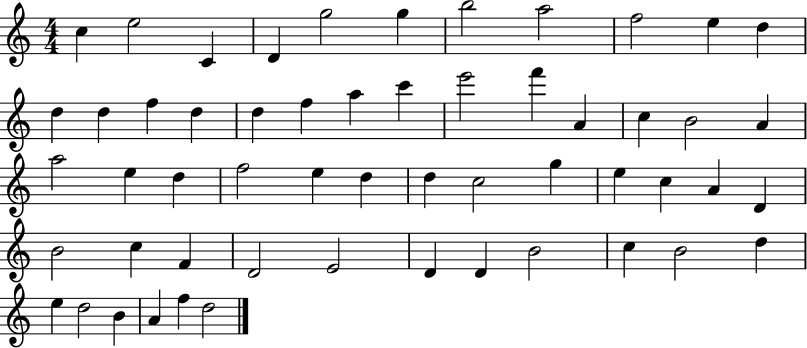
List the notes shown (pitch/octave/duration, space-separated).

C5/q E5/h C4/q D4/q G5/h G5/q B5/h A5/h F5/h E5/q D5/q D5/q D5/q F5/q D5/q D5/q F5/q A5/q C6/q E6/h F6/q A4/q C5/q B4/h A4/q A5/h E5/q D5/q F5/h E5/q D5/q D5/q C5/h G5/q E5/q C5/q A4/q D4/q B4/h C5/q F4/q D4/h E4/h D4/q D4/q B4/h C5/q B4/h D5/q E5/q D5/h B4/q A4/q F5/q D5/h